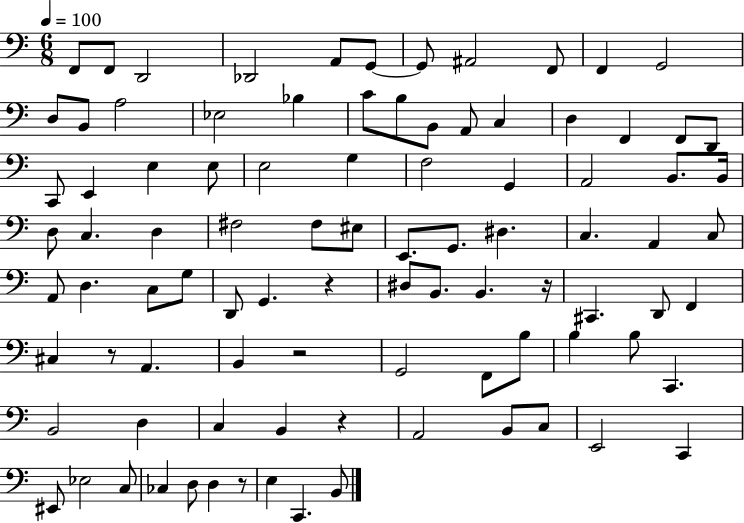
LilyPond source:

{
  \clef bass
  \numericTimeSignature
  \time 6/8
  \key c \major
  \tempo 4 = 100
  f,8 f,8 d,2 | des,2 a,8 g,8~ | g,8 ais,2 f,8 | f,4 g,2 | \break d8 b,8 a2 | ees2 bes4 | c'8 b8 b,8 a,8 c4 | d4 f,4 f,8 d,8 | \break c,8 e,4 e4 e8 | e2 g4 | f2 g,4 | a,2 b,8. b,16 | \break d8 c4. d4 | fis2 fis8 eis8 | e,8. g,8. dis4. | c4. a,4 c8 | \break a,8 d4. c8 g8 | d,8 g,4. r4 | dis8 b,8. b,4. r16 | cis,4. d,8 f,4 | \break cis4 r8 a,4. | b,4 r2 | g,2 f,8 b8 | b4 b8 c,4. | \break b,2 d4 | c4 b,4 r4 | a,2 b,8 c8 | e,2 c,4 | \break eis,8 ees2 c8 | ces4 d8 d4 r8 | e4 c,4. b,8 | \bar "|."
}